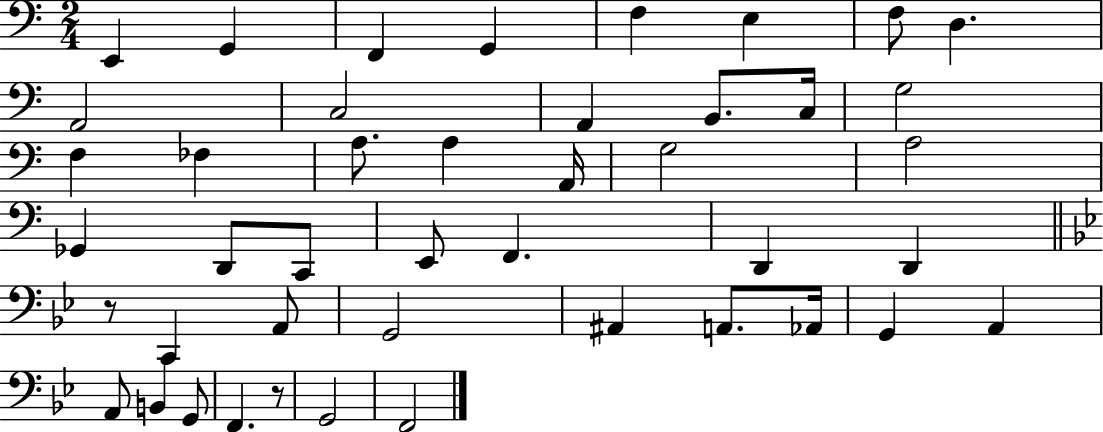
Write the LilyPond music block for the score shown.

{
  \clef bass
  \numericTimeSignature
  \time 2/4
  \key c \major
  e,4 g,4 | f,4 g,4 | f4 e4 | f8 d4. | \break a,2 | c2 | a,4 b,8. c16 | g2 | \break f4 fes4 | a8. a4 a,16 | g2 | a2 | \break ges,4 d,8 c,8 | e,8 f,4. | d,4 d,4 | \bar "||" \break \key g \minor r8 c,4 a,8 | g,2 | ais,4 a,8. aes,16 | g,4 a,4 | \break a,8 b,4 g,8 | f,4. r8 | g,2 | f,2 | \break \bar "|."
}